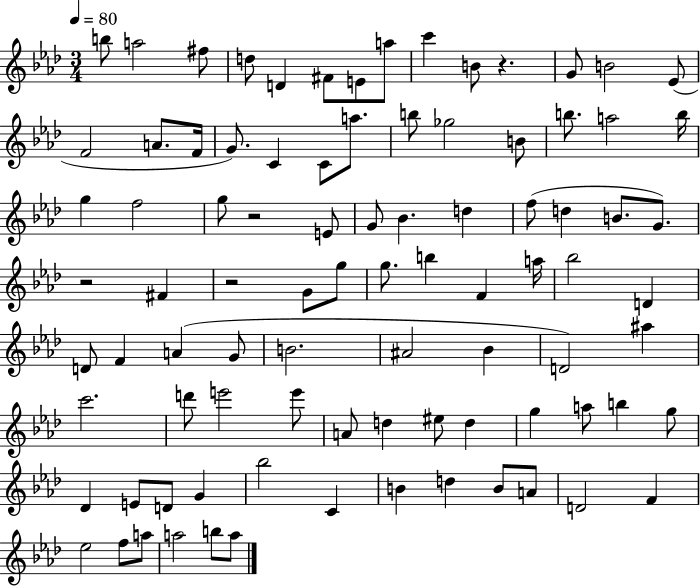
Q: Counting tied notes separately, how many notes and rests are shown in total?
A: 89